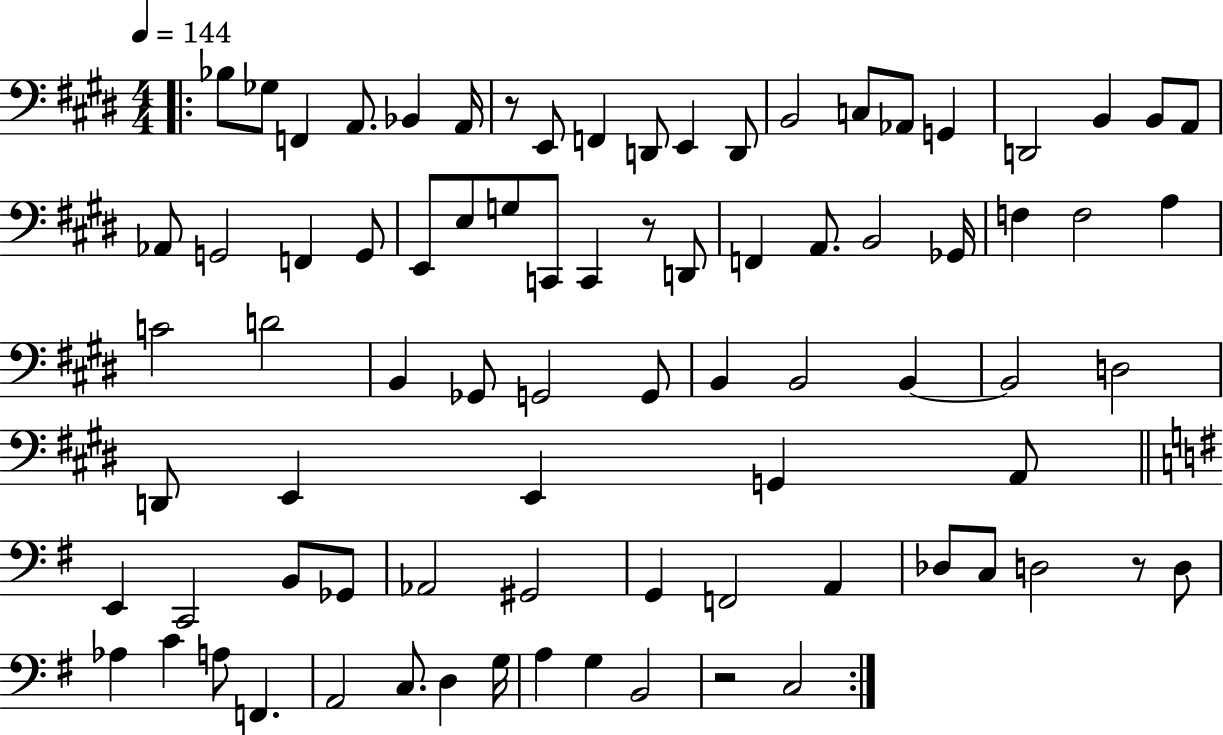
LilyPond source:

{
  \clef bass
  \numericTimeSignature
  \time 4/4
  \key e \major
  \tempo 4 = 144
  \repeat volta 2 { \bar ".|:" bes8 ges8 f,4 a,8. bes,4 a,16 | r8 e,8 f,4 d,8 e,4 d,8 | b,2 c8 aes,8 g,4 | d,2 b,4 b,8 a,8 | \break aes,8 g,2 f,4 g,8 | e,8 e8 g8 c,8 c,4 r8 d,8 | f,4 a,8. b,2 ges,16 | f4 f2 a4 | \break c'2 d'2 | b,4 ges,8 g,2 g,8 | b,4 b,2 b,4~ | b,2 d2 | \break d,8 e,4 e,4 g,4 a,8 | \bar "||" \break \key e \minor e,4 c,2 b,8 ges,8 | aes,2 gis,2 | g,4 f,2 a,4 | des8 c8 d2 r8 d8 | \break aes4 c'4 a8 f,4. | a,2 c8. d4 g16 | a4 g4 b,2 | r2 c2 | \break }
}